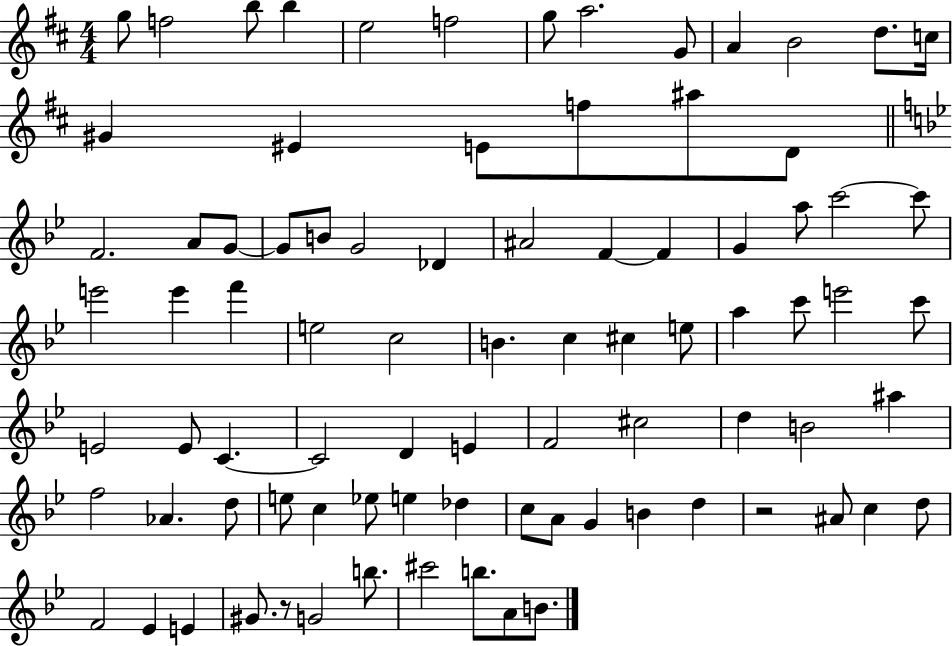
X:1
T:
M:4/4
L:1/8
K:D
g =f4 b b2 | e4 =f4 | g a6 G | A2 B4 d3/2 =c/2 |
^G2 ^E2 =E =f ^a D ||
K:Bb
F6 A G- | G =B G4 _D2 | ^A4 F2- F2 | G2 a c'4- c' |
=e'4 =e'2 f'2 | =e4 c4 | =B3 c2 ^c2 =e | a2 c' =e'4 c' |
=E4 =E C3- | C4 D2 =E2 | F4 ^c4 | d2 =B4 ^a2 |
f4 _A3 d | =e c2 _e =e2 _d2 | c A G2 =B2 d2 | z4 ^A c2 d |
F4 E2 =E2 | ^G3/2 z =G4 =b3/2 | ^c'4 =b3/2 A =B3/2 |]